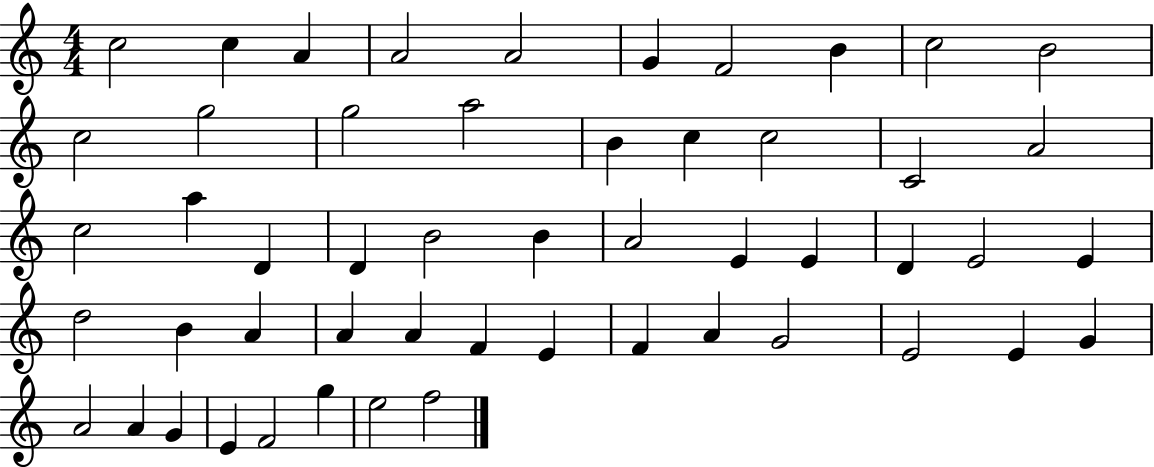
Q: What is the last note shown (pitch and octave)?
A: F5